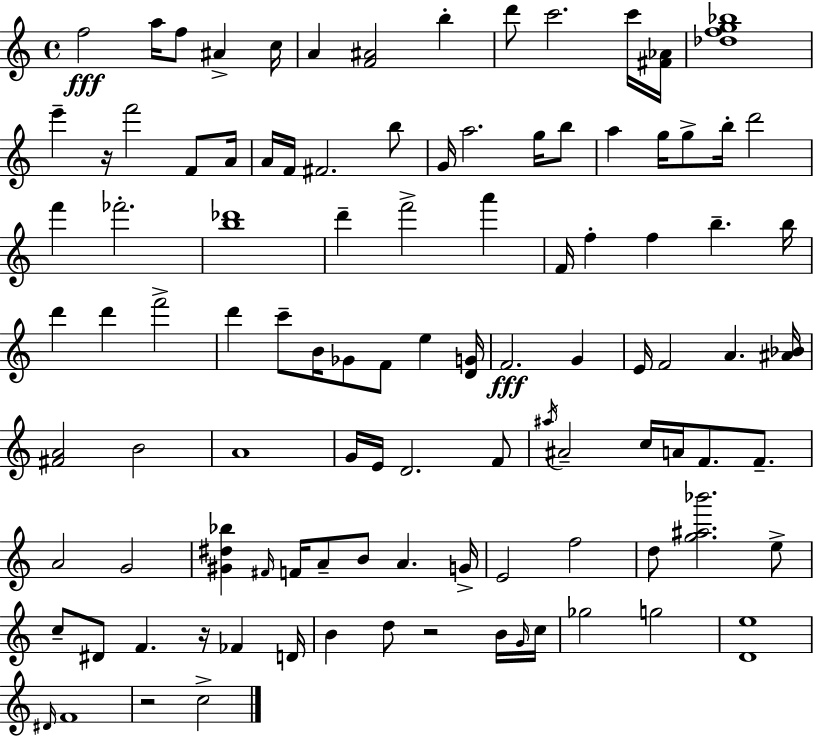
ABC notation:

X:1
T:
M:C
L:1/8
K:Am
!fff!f4 a/2 f !accent!^A2 c/2 | A2 [F^A]4 .b2 | d' c'6 c'/2 [^F_A]/2 | [_dfg_b]8 |
!tenuto!e'2 z/2 f'4 F A/2 | A/2 F/2 ^F6 b | G/2 a6 g/2 b | a2 g/2 !accent!g .b/2 d'4 |
f'2 ._f'6 | [b_d']8 | !tenuto!d'2 !accent!f'4 a'2 | F/2 .f2 f2 !tenuto!b3 b/2 |
d'2 d'2 !accent!f'4 | d'2 !tenuto!c' B/2 _G F e2 [D=G]/2 | !fff!F6 G2 | E/2 F4 A3 [^A_B]/2 |
[^FA]4 B4 | A8 | G/2 E/2 D6 F | {/^a/2} !tenuto!^A4 c/2 =A/2 F3/2 !tenuto!F3/2 |
A4 G4 | [^G^d_b]2 {^F/2} =F/2 !tenuto!A =B A3 !accent!=G/2 | E4 f4 | d [g^a_b']6 !accent!e |
!tenuto!c ^D F3 z/2 _F2 =D/2 | B2 d z4 B/2 {G/2} c/2 | _g4 =g4 | [De]8 |
{^D/2} F8 | z4 !accent!c4 |]